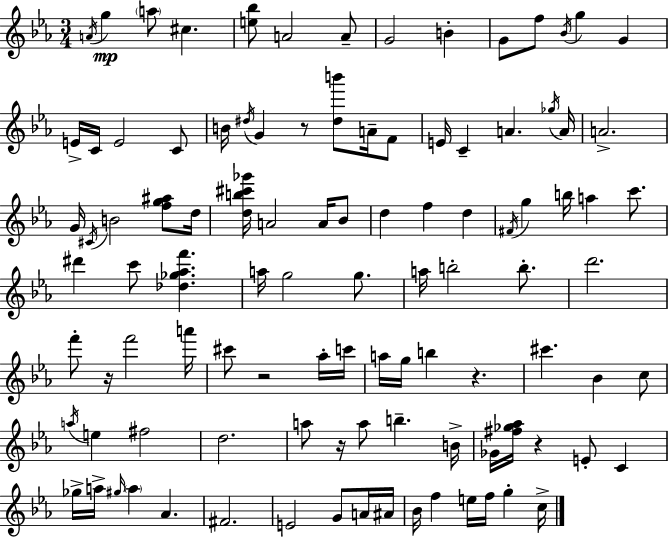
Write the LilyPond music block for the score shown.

{
  \clef treble
  \numericTimeSignature
  \time 3/4
  \key ees \major
  \acciaccatura { a'16 }\mp g''4 \parenthesize a''8 cis''4. | <e'' bes''>8 a'2 a'8-- | g'2 b'4-. | g'8 f''8 \acciaccatura { bes'16 } g''4 g'4 | \break e'16-> c'16 e'2 c'8 | b'16 \acciaccatura { dis''16 } g'4 r8 <dis'' b'''>8 a'16-- f'8 | e'16 c'4-- a'4. \acciaccatura { ges''16 } a'16 | a'2.-> | \break g'16 \acciaccatura { cis'16 } b'2 <f'' g'' ais''>8 d''16 | <d'' b'' cis''' ges'''>16 a'2 a'16 bes'8 | d''4 f''4 d''4 | \acciaccatura { fis'16 } g''4 b''16 a''4 c'''8. | \break dis'''4 c'''8 <des'' ges'' aes'' f'''>4. | a''16 g''2 g''8. | a''16 b''2-. b''8.-. | d'''2. | \break f'''8-. r16 f'''2 a'''16 | cis'''8 r2 aes''16-. c'''16 | a''16 g''16 b''4 r4. | cis'''4. bes'4 c''8 | \break \acciaccatura { a''16 } e''4 fis''2 | d''2. | a''8 r16 a''8 b''4.-- b'16-> | ges'16 <fis'' ges'' aes''>16 r4 e'8-. c'4 | \break ges''16-> a''16-> \grace { gis''16 } \parenthesize a''4 aes'4. | fis'2. | e'2 g'8 a'16 ais'16 | bes'16 f''4 e''16 f''16 g''4-. c''16-> | \break \bar "|."
}